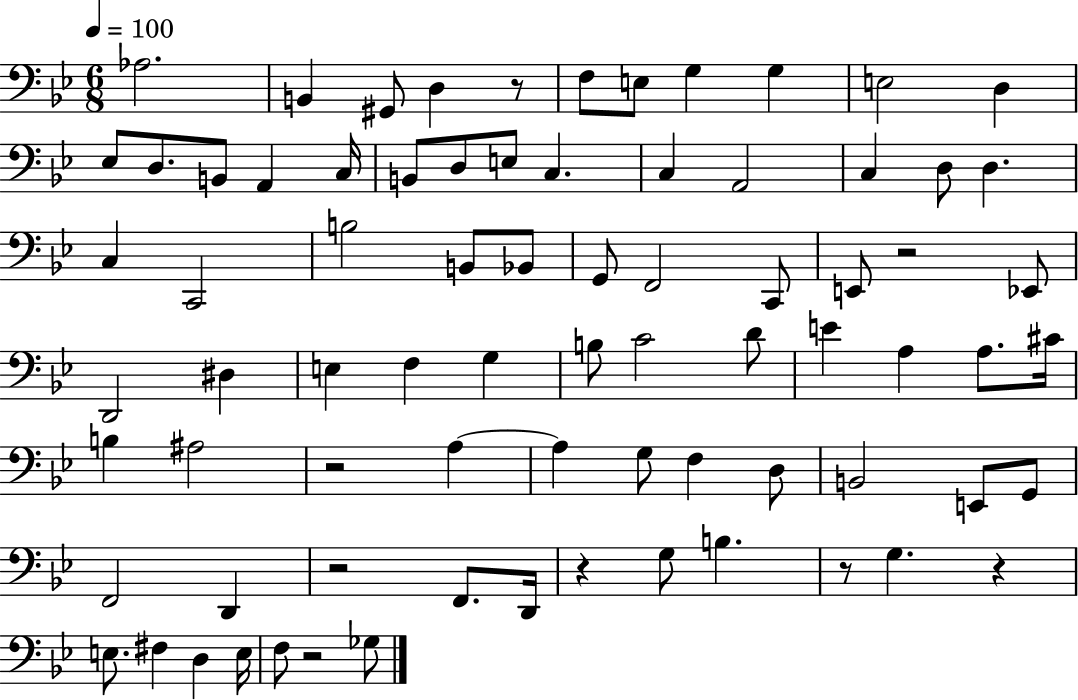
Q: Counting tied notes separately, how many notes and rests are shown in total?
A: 77